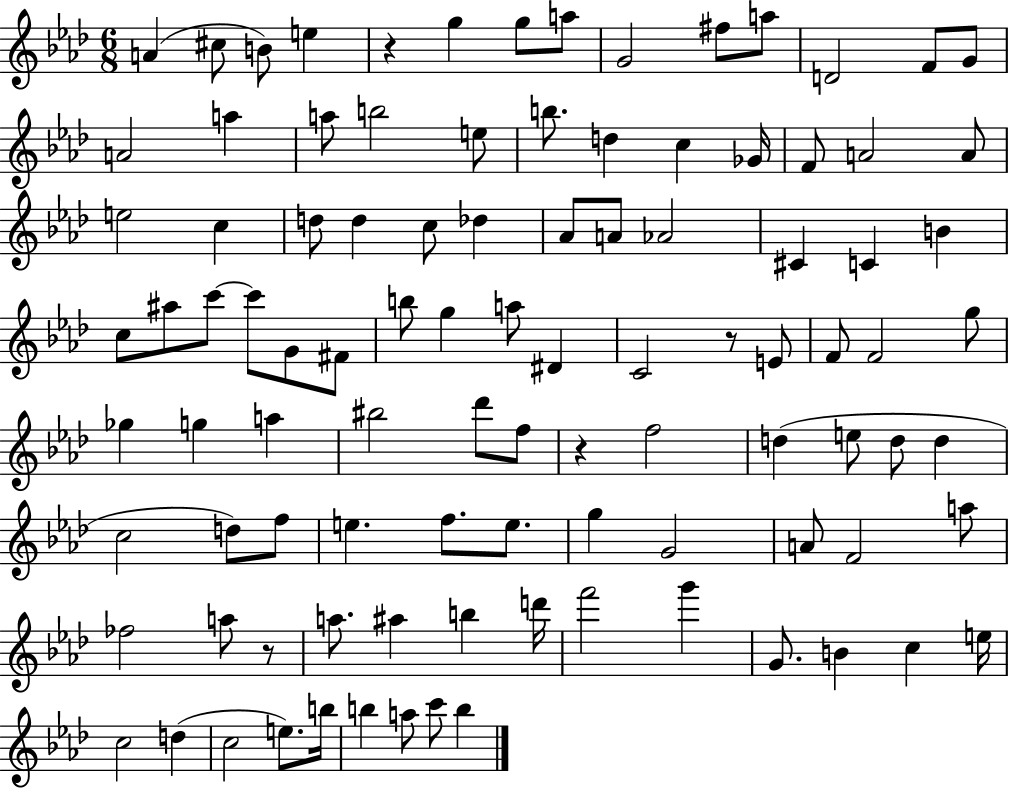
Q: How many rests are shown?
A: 4